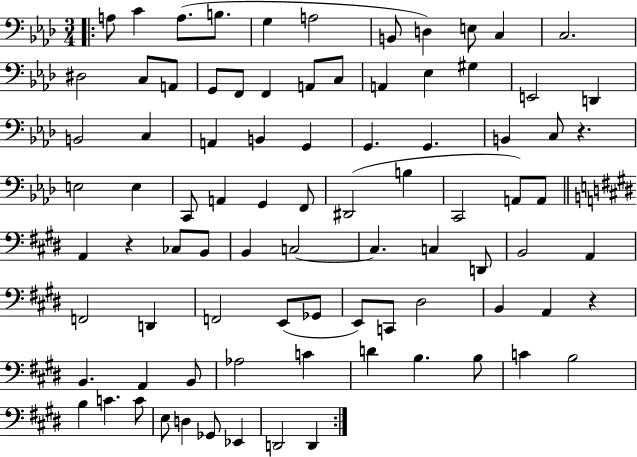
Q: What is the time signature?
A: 3/4